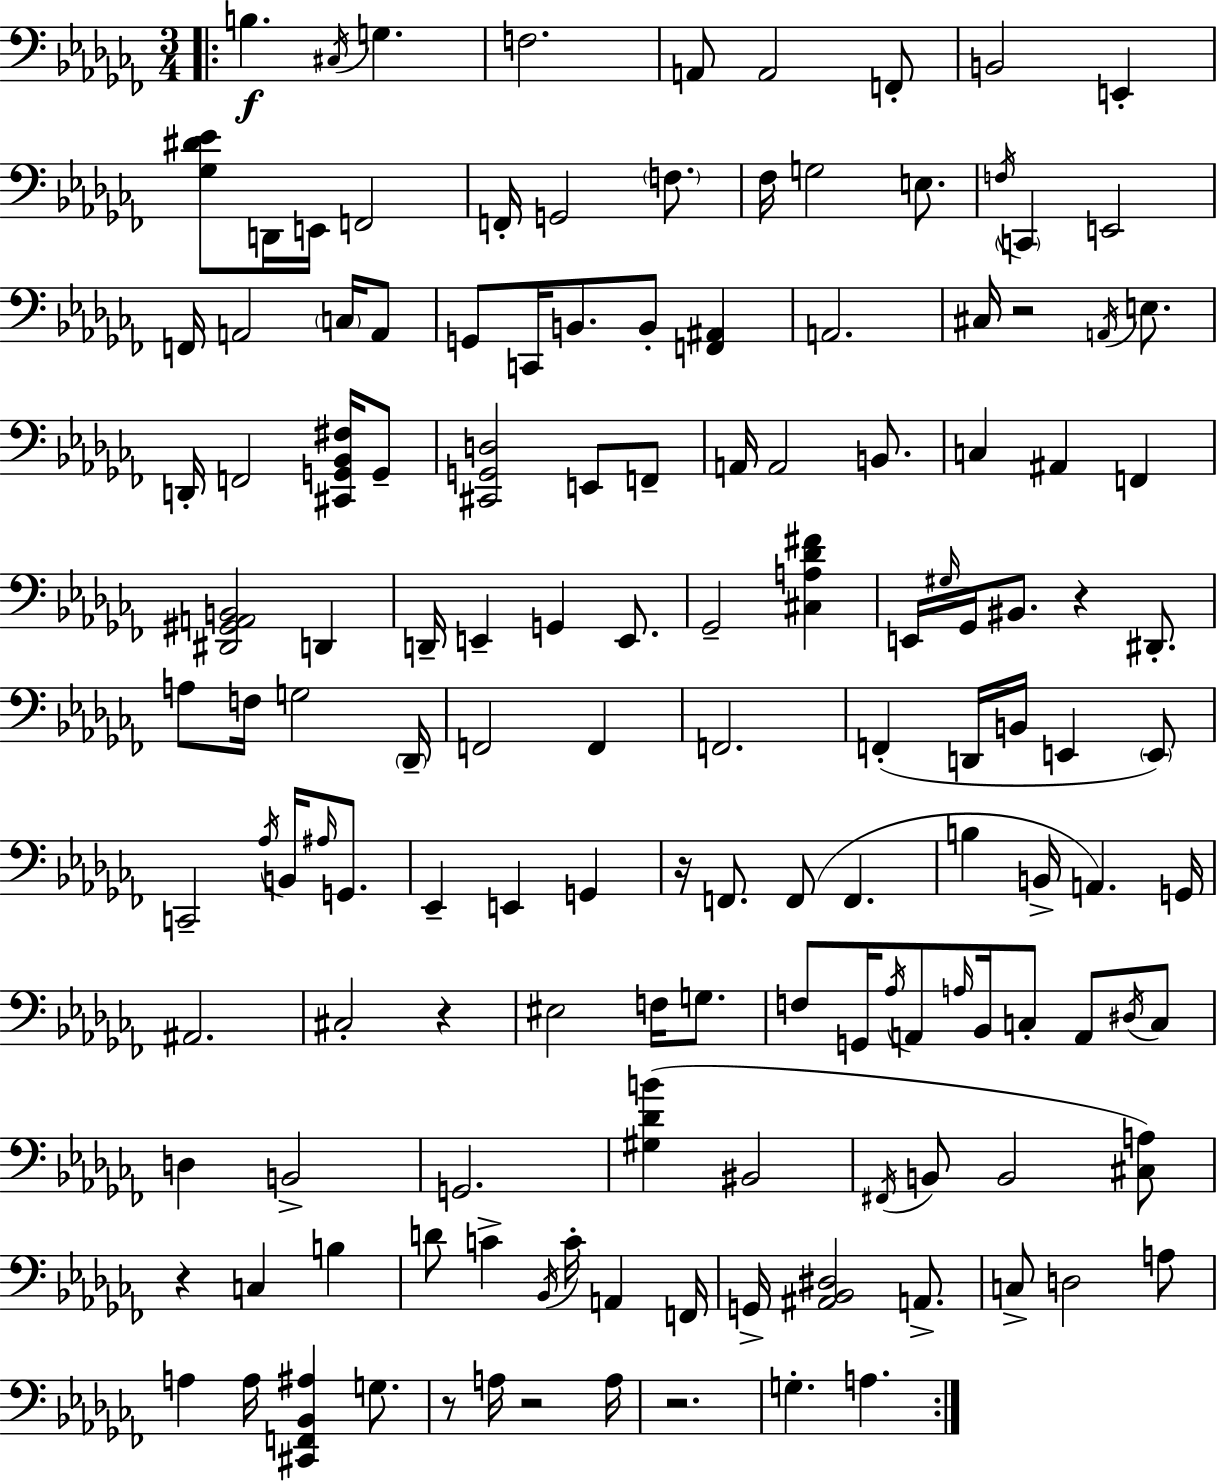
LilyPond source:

{
  \clef bass
  \numericTimeSignature
  \time 3/4
  \key aes \minor
  \repeat volta 2 { \bar ".|:" b4.\f \acciaccatura { cis16 } g4. | f2. | a,8 a,2 f,8-. | b,2 e,4-. | \break <ges dis' ees'>8 d,16 e,16 f,2 | f,16-. g,2 \parenthesize f8. | fes16 g2 e8. | \acciaccatura { f16 } \parenthesize c,4 e,2 | \break f,16 a,2 \parenthesize c16 a,8 | g,8 c,16 b,8. b,8-. <f, ais,>4 | a,2. | cis16 r2 \acciaccatura { a,16 } e8. | \break d,16-. f,2 <cis, g, bes, fis>16 g,8-- | <cis, g, d>2 e,8 f,8-- | a,16 a,2 b,8. | c4 ais,4 f,4 | \break <dis, gis, a, b,>2 d,4 | d,16-- e,4-- g,4 e,8. | ges,2-- <cis a des' fis'>4 | e,16 \grace { gis16 } ges,16 bis,8. r4 dis,8.-. | \break a8 f16 g2 \parenthesize des,16-- | f,2 f,4 | f,2. | f,4-.( d,16 b,16 e,4 \parenthesize e,8) | \break c,2-- \acciaccatura { aes16 } b,16 \grace { ais16 } g,8. | ees,4-- e,4 g,4 | r16 f,8. f,8( f,4. | b4 b,16-> a,4.) g,16 | \break ais,2. | cis2-. r4 | eis2 f16 g8. | f8 g,16 \acciaccatura { aes16 } a,8 \grace { a16 } bes,16 c8-. a,8 \acciaccatura { dis16 } c8 | \break d4 b,2-> | g,2. | <gis des' b'>4( bis,2 | \acciaccatura { fis,16 } b,8 b,2 <cis a>8) | \break r4 c4 b4 | d'8 c'4-> \acciaccatura { bes,16 } c'16-. a,4 f,16 | g,16-> <ais, bes, dis>2 a,8.-> | c8-> d2 a8 | \break a4 a16 <cis, f, bes, ais>4 g8. | r8 a16 r2 a16 | r2. | g4.-. a4. | \break }
}